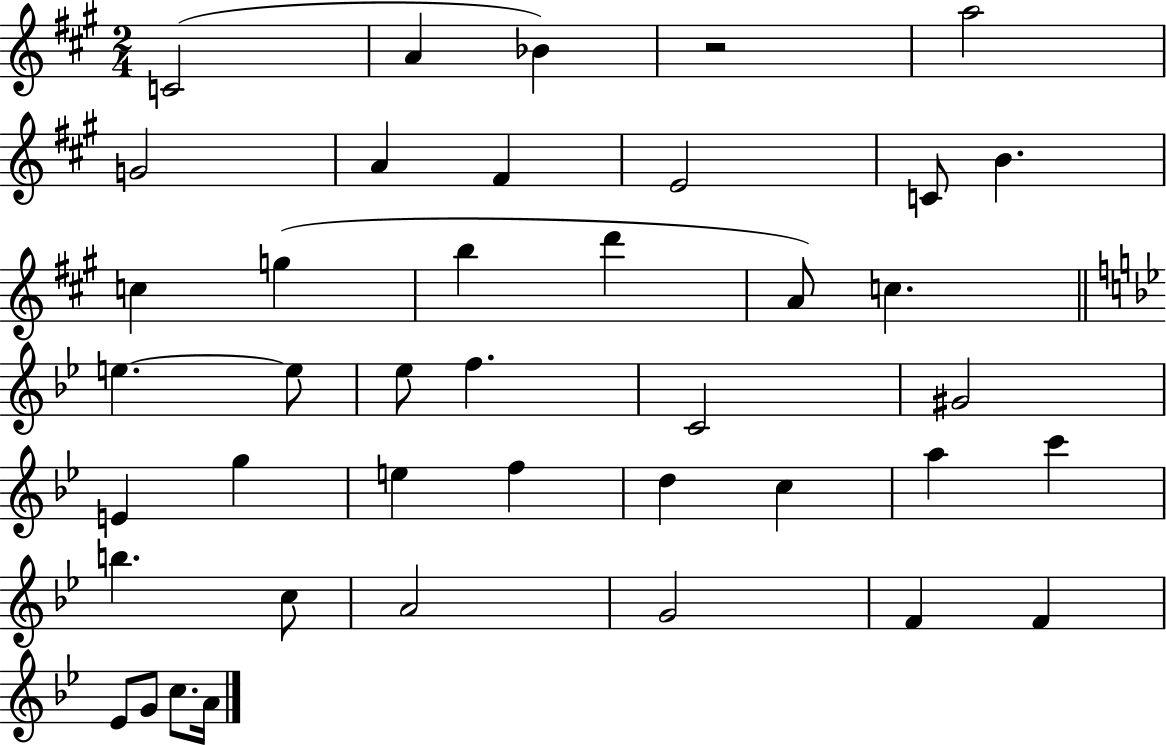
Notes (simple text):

C4/h A4/q Bb4/q R/h A5/h G4/h A4/q F#4/q E4/h C4/e B4/q. C5/q G5/q B5/q D6/q A4/e C5/q. E5/q. E5/e Eb5/e F5/q. C4/h G#4/h E4/q G5/q E5/q F5/q D5/q C5/q A5/q C6/q B5/q. C5/e A4/h G4/h F4/q F4/q Eb4/e G4/e C5/e. A4/s